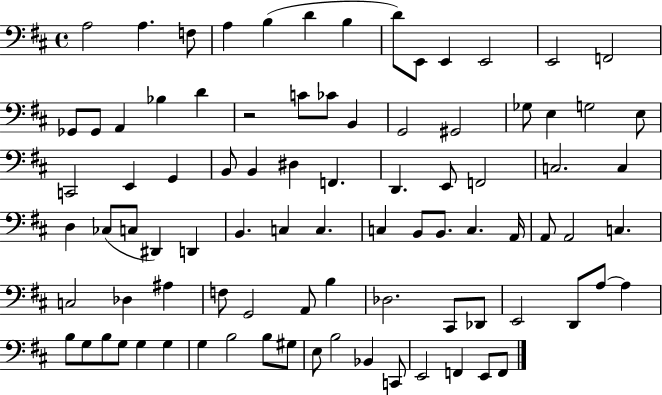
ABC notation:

X:1
T:
M:C
L:1/8
K:D clef=bass
A,4 A,3 =F, | A,2 (B,2 D2 B,2 | D) E,, E,,2 E,,4 | E,,4 =F,,4 |
_G,, _G,, A,,2 _B,2 D2 | z4 =C _C B,,2 | G,,4 ^G,,4 | _G, E,2 =G,4 E, |
=C,,4 E,,2 G,,2 | B,, B,,2 ^D,2 =F,,3 | D,,3 E,, =F,,4 | =C,6 =C,2 |
D,2 (_C, =C, ^D,,2) =D,,2 | B,,3 =C,2 =C,3 | =C,2 B,, B,,3/2 =C,3 A,,/2 | A,, A,,4 =C,3 |
=C,4 _D,2 ^A,2 | =F, G,,4 A,, B,2 | _D,6 C,, _D,, | E,,4 D,, A,- A,2 |
B, G, B, G, G,2 G,2 | G,2 B,4 B, ^G, | E, B,4 _B,,2 =C,, | E,,4 =F,,2 E,, =F,, |]